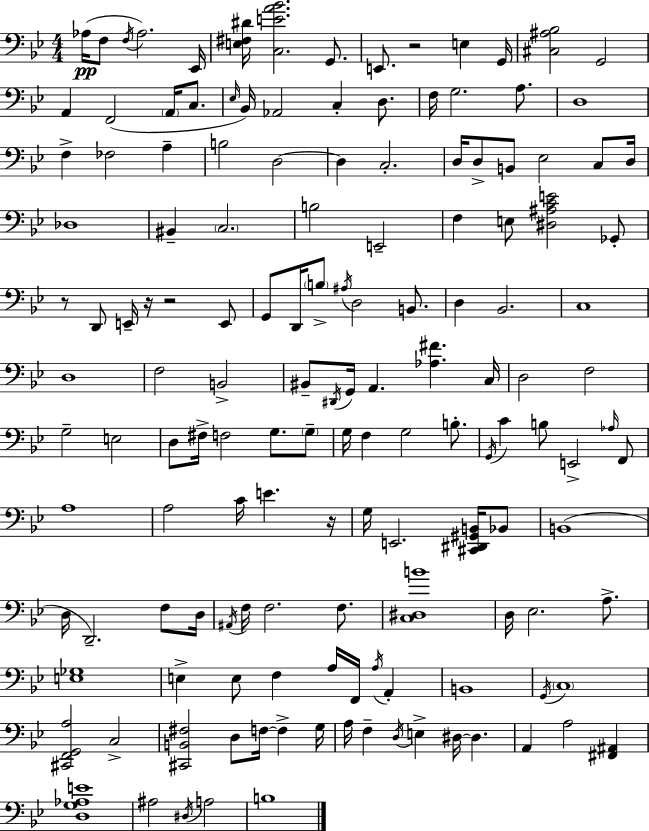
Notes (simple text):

Ab3/s F3/e {F3/s} Ab3/h. Eb2/s [E3,F#3,D#4]/s [C3,E4,A4,Bb4]/h. G2/e. E2/e. R/h E3/q G2/s [C#3,A#3,Bb3]/h G2/h A2/q F2/h A2/s C3/e. {Eb3/s} Bb2/s Ab2/h C3/q D3/e. F3/s G3/h. A3/e. D3/w F3/q Fb3/h A3/q B3/h D3/h D3/q C3/h. D3/s D3/e B2/e Eb3/h C3/e D3/s Db3/w B#2/q C3/h. B3/h E2/h F3/q E3/e [D#3,A#3,C4,E4]/h Gb2/e R/e D2/e E2/s R/s R/h E2/e G2/e D2/s B3/e {A#3/s} D3/h B2/e. D3/q Bb2/h. C3/w D3/w F3/h B2/h B#2/e {D#2/s} G2/s A2/q. [Ab3,F#4]/q. C3/s D3/h F3/h G3/h E3/h D3/e F#3/s F3/h G3/e. G3/e G3/s F3/q G3/h B3/e. {G2/s} C4/q B3/e E2/h {Ab3/s} F2/e A3/w A3/h C4/s E4/q. R/s G3/s E2/h. [C#2,D#2,G#2,B2]/s Bb2/e B2/w D3/s D2/h. F3/e D3/s {A#2/s} F3/s F3/h. F3/e. [C3,D#3,B4]/w D3/s Eb3/h. A3/e. [E3,Gb3]/w E3/q E3/e F3/q A3/s F2/s {A3/s} A2/q B2/w {G2/s} C3/w [C#2,F2,G2,A3]/h C3/h [C#2,B2,F#3]/h D3/e F3/s F3/q G3/s A3/s F3/q {D3/s} E3/q D#3/s D#3/q. A2/q A3/h [F#2,A#2]/q [D3,G3,Ab3,E4]/w A#3/h {D#3/s} A3/h B3/w